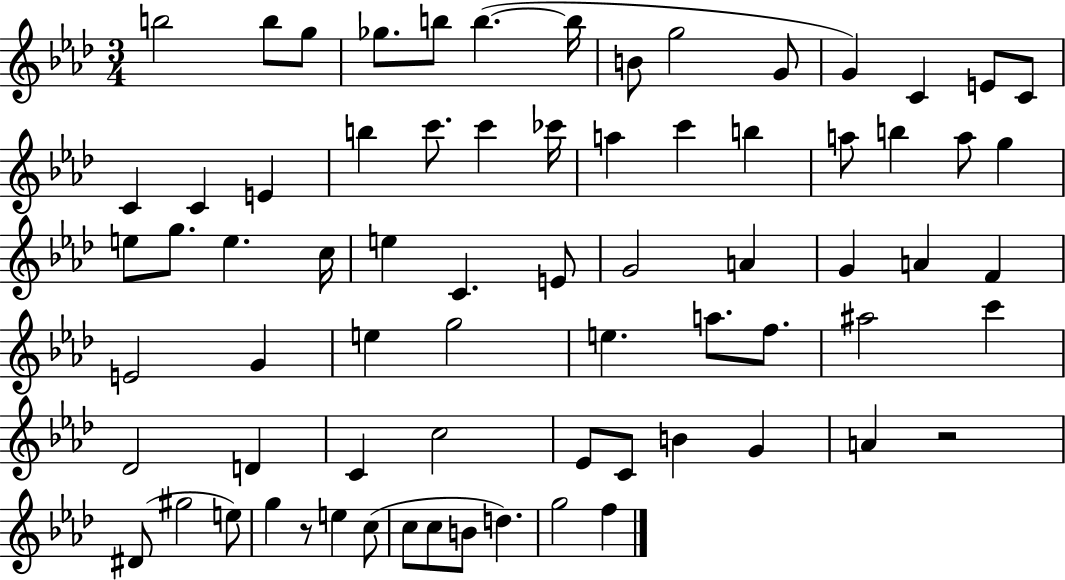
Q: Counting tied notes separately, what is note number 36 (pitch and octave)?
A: G4